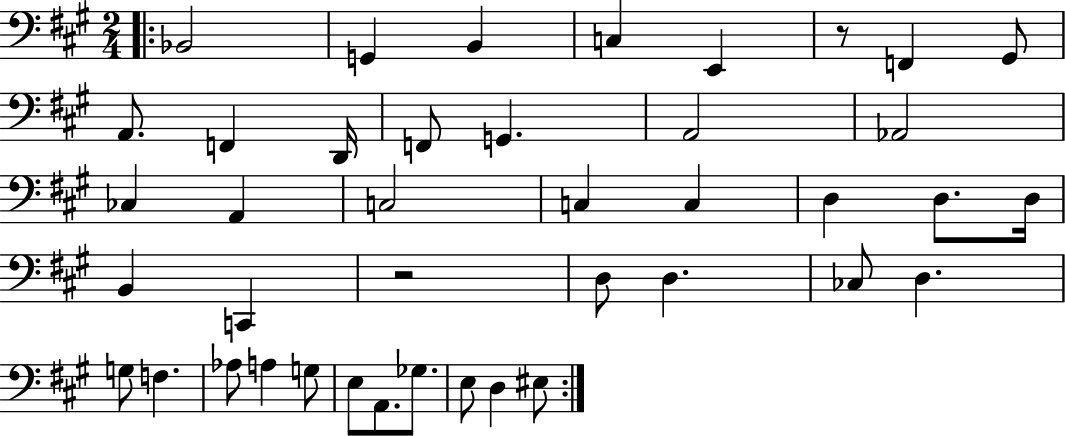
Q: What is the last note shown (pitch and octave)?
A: E#3